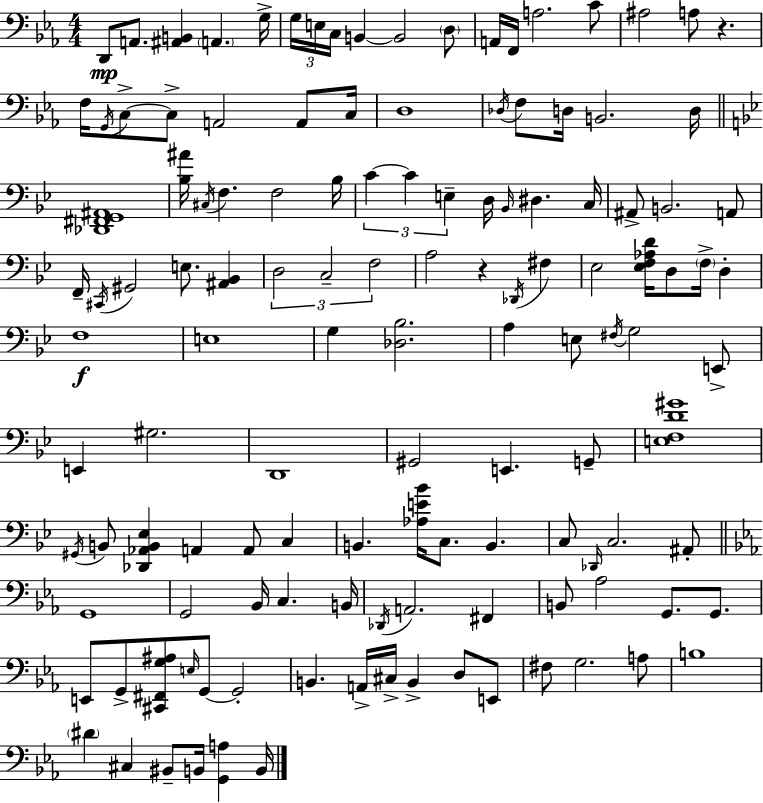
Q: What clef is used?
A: bass